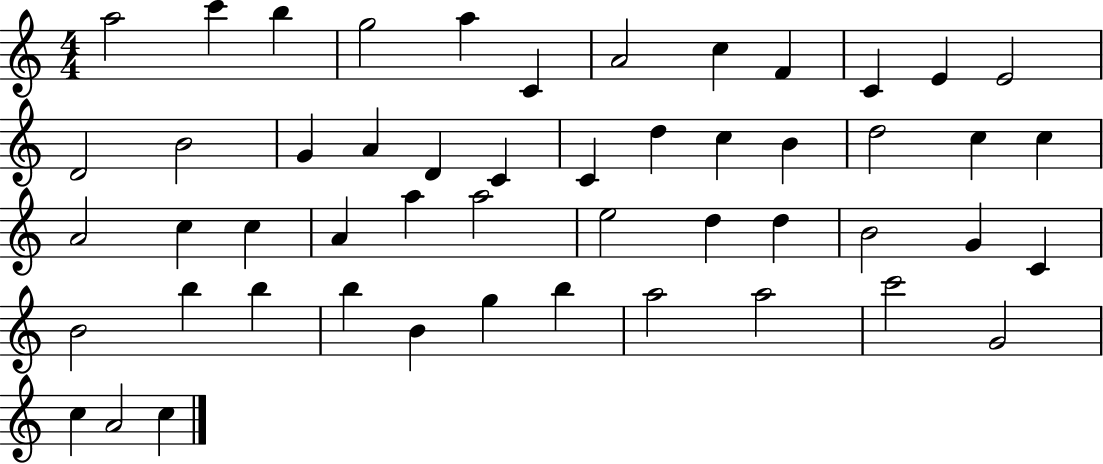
{
  \clef treble
  \numericTimeSignature
  \time 4/4
  \key c \major
  a''2 c'''4 b''4 | g''2 a''4 c'4 | a'2 c''4 f'4 | c'4 e'4 e'2 | \break d'2 b'2 | g'4 a'4 d'4 c'4 | c'4 d''4 c''4 b'4 | d''2 c''4 c''4 | \break a'2 c''4 c''4 | a'4 a''4 a''2 | e''2 d''4 d''4 | b'2 g'4 c'4 | \break b'2 b''4 b''4 | b''4 b'4 g''4 b''4 | a''2 a''2 | c'''2 g'2 | \break c''4 a'2 c''4 | \bar "|."
}